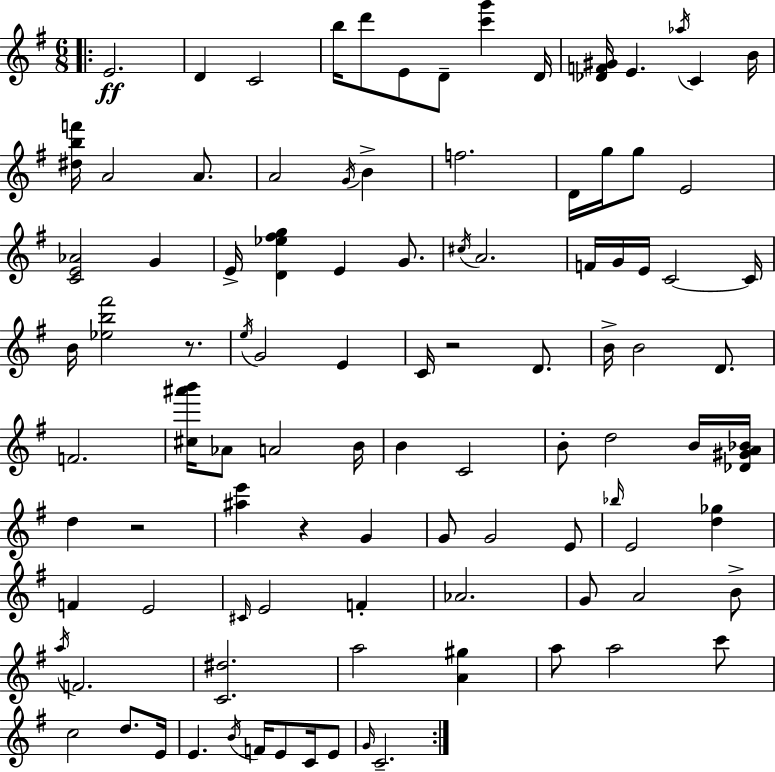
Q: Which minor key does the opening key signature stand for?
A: E minor